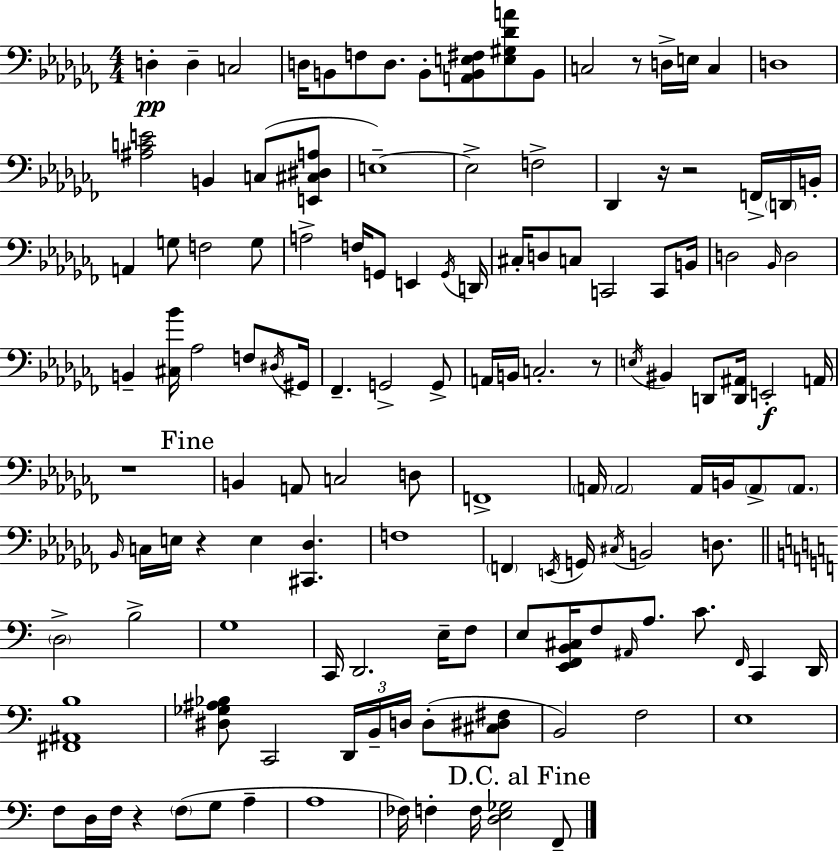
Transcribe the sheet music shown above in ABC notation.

X:1
T:
M:4/4
L:1/8
K:Abm clef=bass
!pp!.=D,2 !tenuto!=D,2 =C,4 | =D,/2 =B,, =F, =D,3/2 .=B,, [=A,,=B,,=E,^F,] [=E,^G,_D=A] =B,, | =C,4 z !accent!=D,/2 =E,/2 =C,2 | =D,8 |
[^A,=C=E]4 =B,,2 (=C, [=E,,^C,^D,=A,] | !tenuto!=E,8-) | !accent!=E,4 !accent!=F,4 | D,,2 z/2 z4 !accent!=F,,/2 =D,,/2 .=B,,/2 |
=A,,2 =G, =F,4 =G, | !accent!=A,4 =F,/2 =G,, =E,,2 {/=G,,/2} =D,,/2 | .^C,/2 =D, =C, =C,,4 =C,, =B,,/2 | =D,4 {B,,/2} =D,4 |
!tenuto!=B,,2 [^C,_B]/2 A,4 =F, {/^D,/2} ^G,,/2 | !tenuto!F,,3 !accent!=G,,4 !accent!=G,, | =A,,/2 =B,,/2 .=C,6 z | {/=E,/2} ^B,,2 =D,, [=D,,^A,,]/2 !f!.=E,,4 =A,,/2 |
z8 "^Fine"| =B,,2 =A,, =C,4 =D, | !accent!=F,,8 | =A,,/2 =A,,4 =A,,/2 =B,,/2 !accent!=A,, =A,,3/2 |
{B,,/2} =C,/2 =E,/2 z2 =E,2 [^C,,D,]3 | =F,8 | =F,,2 {/=E,,/2} =G,,/2 {/^C,/2} =B,,4 =D,3/2 ||
K:C clef=bass
!accent!D,4 !accent!B,4 | G,8 | C,,/2 D,,6 !tenuto!E,/2 F, | E, [E,,F,,B,,^C,]/2 F, {^A,,/2} =A,3/2 =C3/2 {F,,/2} =C,,2 D,,/2 |
[^F,,^A,,B,]8 | [^D,_G,^A,_B,] C,,4 (3=D,,/2 !tenuto!=B,,/2 =D,/2 (.=D, [^C,^D,^F,] | B,,4) F,4 | E,8 |
F, D,/2 F,/2 z2 (F, G, !tenuto!A,2 | A,8 | _F,/2) .=F,2 =F,/2 [D,E,_G,]4 !tenuto!=F,, "^D.C. al Fine"|]